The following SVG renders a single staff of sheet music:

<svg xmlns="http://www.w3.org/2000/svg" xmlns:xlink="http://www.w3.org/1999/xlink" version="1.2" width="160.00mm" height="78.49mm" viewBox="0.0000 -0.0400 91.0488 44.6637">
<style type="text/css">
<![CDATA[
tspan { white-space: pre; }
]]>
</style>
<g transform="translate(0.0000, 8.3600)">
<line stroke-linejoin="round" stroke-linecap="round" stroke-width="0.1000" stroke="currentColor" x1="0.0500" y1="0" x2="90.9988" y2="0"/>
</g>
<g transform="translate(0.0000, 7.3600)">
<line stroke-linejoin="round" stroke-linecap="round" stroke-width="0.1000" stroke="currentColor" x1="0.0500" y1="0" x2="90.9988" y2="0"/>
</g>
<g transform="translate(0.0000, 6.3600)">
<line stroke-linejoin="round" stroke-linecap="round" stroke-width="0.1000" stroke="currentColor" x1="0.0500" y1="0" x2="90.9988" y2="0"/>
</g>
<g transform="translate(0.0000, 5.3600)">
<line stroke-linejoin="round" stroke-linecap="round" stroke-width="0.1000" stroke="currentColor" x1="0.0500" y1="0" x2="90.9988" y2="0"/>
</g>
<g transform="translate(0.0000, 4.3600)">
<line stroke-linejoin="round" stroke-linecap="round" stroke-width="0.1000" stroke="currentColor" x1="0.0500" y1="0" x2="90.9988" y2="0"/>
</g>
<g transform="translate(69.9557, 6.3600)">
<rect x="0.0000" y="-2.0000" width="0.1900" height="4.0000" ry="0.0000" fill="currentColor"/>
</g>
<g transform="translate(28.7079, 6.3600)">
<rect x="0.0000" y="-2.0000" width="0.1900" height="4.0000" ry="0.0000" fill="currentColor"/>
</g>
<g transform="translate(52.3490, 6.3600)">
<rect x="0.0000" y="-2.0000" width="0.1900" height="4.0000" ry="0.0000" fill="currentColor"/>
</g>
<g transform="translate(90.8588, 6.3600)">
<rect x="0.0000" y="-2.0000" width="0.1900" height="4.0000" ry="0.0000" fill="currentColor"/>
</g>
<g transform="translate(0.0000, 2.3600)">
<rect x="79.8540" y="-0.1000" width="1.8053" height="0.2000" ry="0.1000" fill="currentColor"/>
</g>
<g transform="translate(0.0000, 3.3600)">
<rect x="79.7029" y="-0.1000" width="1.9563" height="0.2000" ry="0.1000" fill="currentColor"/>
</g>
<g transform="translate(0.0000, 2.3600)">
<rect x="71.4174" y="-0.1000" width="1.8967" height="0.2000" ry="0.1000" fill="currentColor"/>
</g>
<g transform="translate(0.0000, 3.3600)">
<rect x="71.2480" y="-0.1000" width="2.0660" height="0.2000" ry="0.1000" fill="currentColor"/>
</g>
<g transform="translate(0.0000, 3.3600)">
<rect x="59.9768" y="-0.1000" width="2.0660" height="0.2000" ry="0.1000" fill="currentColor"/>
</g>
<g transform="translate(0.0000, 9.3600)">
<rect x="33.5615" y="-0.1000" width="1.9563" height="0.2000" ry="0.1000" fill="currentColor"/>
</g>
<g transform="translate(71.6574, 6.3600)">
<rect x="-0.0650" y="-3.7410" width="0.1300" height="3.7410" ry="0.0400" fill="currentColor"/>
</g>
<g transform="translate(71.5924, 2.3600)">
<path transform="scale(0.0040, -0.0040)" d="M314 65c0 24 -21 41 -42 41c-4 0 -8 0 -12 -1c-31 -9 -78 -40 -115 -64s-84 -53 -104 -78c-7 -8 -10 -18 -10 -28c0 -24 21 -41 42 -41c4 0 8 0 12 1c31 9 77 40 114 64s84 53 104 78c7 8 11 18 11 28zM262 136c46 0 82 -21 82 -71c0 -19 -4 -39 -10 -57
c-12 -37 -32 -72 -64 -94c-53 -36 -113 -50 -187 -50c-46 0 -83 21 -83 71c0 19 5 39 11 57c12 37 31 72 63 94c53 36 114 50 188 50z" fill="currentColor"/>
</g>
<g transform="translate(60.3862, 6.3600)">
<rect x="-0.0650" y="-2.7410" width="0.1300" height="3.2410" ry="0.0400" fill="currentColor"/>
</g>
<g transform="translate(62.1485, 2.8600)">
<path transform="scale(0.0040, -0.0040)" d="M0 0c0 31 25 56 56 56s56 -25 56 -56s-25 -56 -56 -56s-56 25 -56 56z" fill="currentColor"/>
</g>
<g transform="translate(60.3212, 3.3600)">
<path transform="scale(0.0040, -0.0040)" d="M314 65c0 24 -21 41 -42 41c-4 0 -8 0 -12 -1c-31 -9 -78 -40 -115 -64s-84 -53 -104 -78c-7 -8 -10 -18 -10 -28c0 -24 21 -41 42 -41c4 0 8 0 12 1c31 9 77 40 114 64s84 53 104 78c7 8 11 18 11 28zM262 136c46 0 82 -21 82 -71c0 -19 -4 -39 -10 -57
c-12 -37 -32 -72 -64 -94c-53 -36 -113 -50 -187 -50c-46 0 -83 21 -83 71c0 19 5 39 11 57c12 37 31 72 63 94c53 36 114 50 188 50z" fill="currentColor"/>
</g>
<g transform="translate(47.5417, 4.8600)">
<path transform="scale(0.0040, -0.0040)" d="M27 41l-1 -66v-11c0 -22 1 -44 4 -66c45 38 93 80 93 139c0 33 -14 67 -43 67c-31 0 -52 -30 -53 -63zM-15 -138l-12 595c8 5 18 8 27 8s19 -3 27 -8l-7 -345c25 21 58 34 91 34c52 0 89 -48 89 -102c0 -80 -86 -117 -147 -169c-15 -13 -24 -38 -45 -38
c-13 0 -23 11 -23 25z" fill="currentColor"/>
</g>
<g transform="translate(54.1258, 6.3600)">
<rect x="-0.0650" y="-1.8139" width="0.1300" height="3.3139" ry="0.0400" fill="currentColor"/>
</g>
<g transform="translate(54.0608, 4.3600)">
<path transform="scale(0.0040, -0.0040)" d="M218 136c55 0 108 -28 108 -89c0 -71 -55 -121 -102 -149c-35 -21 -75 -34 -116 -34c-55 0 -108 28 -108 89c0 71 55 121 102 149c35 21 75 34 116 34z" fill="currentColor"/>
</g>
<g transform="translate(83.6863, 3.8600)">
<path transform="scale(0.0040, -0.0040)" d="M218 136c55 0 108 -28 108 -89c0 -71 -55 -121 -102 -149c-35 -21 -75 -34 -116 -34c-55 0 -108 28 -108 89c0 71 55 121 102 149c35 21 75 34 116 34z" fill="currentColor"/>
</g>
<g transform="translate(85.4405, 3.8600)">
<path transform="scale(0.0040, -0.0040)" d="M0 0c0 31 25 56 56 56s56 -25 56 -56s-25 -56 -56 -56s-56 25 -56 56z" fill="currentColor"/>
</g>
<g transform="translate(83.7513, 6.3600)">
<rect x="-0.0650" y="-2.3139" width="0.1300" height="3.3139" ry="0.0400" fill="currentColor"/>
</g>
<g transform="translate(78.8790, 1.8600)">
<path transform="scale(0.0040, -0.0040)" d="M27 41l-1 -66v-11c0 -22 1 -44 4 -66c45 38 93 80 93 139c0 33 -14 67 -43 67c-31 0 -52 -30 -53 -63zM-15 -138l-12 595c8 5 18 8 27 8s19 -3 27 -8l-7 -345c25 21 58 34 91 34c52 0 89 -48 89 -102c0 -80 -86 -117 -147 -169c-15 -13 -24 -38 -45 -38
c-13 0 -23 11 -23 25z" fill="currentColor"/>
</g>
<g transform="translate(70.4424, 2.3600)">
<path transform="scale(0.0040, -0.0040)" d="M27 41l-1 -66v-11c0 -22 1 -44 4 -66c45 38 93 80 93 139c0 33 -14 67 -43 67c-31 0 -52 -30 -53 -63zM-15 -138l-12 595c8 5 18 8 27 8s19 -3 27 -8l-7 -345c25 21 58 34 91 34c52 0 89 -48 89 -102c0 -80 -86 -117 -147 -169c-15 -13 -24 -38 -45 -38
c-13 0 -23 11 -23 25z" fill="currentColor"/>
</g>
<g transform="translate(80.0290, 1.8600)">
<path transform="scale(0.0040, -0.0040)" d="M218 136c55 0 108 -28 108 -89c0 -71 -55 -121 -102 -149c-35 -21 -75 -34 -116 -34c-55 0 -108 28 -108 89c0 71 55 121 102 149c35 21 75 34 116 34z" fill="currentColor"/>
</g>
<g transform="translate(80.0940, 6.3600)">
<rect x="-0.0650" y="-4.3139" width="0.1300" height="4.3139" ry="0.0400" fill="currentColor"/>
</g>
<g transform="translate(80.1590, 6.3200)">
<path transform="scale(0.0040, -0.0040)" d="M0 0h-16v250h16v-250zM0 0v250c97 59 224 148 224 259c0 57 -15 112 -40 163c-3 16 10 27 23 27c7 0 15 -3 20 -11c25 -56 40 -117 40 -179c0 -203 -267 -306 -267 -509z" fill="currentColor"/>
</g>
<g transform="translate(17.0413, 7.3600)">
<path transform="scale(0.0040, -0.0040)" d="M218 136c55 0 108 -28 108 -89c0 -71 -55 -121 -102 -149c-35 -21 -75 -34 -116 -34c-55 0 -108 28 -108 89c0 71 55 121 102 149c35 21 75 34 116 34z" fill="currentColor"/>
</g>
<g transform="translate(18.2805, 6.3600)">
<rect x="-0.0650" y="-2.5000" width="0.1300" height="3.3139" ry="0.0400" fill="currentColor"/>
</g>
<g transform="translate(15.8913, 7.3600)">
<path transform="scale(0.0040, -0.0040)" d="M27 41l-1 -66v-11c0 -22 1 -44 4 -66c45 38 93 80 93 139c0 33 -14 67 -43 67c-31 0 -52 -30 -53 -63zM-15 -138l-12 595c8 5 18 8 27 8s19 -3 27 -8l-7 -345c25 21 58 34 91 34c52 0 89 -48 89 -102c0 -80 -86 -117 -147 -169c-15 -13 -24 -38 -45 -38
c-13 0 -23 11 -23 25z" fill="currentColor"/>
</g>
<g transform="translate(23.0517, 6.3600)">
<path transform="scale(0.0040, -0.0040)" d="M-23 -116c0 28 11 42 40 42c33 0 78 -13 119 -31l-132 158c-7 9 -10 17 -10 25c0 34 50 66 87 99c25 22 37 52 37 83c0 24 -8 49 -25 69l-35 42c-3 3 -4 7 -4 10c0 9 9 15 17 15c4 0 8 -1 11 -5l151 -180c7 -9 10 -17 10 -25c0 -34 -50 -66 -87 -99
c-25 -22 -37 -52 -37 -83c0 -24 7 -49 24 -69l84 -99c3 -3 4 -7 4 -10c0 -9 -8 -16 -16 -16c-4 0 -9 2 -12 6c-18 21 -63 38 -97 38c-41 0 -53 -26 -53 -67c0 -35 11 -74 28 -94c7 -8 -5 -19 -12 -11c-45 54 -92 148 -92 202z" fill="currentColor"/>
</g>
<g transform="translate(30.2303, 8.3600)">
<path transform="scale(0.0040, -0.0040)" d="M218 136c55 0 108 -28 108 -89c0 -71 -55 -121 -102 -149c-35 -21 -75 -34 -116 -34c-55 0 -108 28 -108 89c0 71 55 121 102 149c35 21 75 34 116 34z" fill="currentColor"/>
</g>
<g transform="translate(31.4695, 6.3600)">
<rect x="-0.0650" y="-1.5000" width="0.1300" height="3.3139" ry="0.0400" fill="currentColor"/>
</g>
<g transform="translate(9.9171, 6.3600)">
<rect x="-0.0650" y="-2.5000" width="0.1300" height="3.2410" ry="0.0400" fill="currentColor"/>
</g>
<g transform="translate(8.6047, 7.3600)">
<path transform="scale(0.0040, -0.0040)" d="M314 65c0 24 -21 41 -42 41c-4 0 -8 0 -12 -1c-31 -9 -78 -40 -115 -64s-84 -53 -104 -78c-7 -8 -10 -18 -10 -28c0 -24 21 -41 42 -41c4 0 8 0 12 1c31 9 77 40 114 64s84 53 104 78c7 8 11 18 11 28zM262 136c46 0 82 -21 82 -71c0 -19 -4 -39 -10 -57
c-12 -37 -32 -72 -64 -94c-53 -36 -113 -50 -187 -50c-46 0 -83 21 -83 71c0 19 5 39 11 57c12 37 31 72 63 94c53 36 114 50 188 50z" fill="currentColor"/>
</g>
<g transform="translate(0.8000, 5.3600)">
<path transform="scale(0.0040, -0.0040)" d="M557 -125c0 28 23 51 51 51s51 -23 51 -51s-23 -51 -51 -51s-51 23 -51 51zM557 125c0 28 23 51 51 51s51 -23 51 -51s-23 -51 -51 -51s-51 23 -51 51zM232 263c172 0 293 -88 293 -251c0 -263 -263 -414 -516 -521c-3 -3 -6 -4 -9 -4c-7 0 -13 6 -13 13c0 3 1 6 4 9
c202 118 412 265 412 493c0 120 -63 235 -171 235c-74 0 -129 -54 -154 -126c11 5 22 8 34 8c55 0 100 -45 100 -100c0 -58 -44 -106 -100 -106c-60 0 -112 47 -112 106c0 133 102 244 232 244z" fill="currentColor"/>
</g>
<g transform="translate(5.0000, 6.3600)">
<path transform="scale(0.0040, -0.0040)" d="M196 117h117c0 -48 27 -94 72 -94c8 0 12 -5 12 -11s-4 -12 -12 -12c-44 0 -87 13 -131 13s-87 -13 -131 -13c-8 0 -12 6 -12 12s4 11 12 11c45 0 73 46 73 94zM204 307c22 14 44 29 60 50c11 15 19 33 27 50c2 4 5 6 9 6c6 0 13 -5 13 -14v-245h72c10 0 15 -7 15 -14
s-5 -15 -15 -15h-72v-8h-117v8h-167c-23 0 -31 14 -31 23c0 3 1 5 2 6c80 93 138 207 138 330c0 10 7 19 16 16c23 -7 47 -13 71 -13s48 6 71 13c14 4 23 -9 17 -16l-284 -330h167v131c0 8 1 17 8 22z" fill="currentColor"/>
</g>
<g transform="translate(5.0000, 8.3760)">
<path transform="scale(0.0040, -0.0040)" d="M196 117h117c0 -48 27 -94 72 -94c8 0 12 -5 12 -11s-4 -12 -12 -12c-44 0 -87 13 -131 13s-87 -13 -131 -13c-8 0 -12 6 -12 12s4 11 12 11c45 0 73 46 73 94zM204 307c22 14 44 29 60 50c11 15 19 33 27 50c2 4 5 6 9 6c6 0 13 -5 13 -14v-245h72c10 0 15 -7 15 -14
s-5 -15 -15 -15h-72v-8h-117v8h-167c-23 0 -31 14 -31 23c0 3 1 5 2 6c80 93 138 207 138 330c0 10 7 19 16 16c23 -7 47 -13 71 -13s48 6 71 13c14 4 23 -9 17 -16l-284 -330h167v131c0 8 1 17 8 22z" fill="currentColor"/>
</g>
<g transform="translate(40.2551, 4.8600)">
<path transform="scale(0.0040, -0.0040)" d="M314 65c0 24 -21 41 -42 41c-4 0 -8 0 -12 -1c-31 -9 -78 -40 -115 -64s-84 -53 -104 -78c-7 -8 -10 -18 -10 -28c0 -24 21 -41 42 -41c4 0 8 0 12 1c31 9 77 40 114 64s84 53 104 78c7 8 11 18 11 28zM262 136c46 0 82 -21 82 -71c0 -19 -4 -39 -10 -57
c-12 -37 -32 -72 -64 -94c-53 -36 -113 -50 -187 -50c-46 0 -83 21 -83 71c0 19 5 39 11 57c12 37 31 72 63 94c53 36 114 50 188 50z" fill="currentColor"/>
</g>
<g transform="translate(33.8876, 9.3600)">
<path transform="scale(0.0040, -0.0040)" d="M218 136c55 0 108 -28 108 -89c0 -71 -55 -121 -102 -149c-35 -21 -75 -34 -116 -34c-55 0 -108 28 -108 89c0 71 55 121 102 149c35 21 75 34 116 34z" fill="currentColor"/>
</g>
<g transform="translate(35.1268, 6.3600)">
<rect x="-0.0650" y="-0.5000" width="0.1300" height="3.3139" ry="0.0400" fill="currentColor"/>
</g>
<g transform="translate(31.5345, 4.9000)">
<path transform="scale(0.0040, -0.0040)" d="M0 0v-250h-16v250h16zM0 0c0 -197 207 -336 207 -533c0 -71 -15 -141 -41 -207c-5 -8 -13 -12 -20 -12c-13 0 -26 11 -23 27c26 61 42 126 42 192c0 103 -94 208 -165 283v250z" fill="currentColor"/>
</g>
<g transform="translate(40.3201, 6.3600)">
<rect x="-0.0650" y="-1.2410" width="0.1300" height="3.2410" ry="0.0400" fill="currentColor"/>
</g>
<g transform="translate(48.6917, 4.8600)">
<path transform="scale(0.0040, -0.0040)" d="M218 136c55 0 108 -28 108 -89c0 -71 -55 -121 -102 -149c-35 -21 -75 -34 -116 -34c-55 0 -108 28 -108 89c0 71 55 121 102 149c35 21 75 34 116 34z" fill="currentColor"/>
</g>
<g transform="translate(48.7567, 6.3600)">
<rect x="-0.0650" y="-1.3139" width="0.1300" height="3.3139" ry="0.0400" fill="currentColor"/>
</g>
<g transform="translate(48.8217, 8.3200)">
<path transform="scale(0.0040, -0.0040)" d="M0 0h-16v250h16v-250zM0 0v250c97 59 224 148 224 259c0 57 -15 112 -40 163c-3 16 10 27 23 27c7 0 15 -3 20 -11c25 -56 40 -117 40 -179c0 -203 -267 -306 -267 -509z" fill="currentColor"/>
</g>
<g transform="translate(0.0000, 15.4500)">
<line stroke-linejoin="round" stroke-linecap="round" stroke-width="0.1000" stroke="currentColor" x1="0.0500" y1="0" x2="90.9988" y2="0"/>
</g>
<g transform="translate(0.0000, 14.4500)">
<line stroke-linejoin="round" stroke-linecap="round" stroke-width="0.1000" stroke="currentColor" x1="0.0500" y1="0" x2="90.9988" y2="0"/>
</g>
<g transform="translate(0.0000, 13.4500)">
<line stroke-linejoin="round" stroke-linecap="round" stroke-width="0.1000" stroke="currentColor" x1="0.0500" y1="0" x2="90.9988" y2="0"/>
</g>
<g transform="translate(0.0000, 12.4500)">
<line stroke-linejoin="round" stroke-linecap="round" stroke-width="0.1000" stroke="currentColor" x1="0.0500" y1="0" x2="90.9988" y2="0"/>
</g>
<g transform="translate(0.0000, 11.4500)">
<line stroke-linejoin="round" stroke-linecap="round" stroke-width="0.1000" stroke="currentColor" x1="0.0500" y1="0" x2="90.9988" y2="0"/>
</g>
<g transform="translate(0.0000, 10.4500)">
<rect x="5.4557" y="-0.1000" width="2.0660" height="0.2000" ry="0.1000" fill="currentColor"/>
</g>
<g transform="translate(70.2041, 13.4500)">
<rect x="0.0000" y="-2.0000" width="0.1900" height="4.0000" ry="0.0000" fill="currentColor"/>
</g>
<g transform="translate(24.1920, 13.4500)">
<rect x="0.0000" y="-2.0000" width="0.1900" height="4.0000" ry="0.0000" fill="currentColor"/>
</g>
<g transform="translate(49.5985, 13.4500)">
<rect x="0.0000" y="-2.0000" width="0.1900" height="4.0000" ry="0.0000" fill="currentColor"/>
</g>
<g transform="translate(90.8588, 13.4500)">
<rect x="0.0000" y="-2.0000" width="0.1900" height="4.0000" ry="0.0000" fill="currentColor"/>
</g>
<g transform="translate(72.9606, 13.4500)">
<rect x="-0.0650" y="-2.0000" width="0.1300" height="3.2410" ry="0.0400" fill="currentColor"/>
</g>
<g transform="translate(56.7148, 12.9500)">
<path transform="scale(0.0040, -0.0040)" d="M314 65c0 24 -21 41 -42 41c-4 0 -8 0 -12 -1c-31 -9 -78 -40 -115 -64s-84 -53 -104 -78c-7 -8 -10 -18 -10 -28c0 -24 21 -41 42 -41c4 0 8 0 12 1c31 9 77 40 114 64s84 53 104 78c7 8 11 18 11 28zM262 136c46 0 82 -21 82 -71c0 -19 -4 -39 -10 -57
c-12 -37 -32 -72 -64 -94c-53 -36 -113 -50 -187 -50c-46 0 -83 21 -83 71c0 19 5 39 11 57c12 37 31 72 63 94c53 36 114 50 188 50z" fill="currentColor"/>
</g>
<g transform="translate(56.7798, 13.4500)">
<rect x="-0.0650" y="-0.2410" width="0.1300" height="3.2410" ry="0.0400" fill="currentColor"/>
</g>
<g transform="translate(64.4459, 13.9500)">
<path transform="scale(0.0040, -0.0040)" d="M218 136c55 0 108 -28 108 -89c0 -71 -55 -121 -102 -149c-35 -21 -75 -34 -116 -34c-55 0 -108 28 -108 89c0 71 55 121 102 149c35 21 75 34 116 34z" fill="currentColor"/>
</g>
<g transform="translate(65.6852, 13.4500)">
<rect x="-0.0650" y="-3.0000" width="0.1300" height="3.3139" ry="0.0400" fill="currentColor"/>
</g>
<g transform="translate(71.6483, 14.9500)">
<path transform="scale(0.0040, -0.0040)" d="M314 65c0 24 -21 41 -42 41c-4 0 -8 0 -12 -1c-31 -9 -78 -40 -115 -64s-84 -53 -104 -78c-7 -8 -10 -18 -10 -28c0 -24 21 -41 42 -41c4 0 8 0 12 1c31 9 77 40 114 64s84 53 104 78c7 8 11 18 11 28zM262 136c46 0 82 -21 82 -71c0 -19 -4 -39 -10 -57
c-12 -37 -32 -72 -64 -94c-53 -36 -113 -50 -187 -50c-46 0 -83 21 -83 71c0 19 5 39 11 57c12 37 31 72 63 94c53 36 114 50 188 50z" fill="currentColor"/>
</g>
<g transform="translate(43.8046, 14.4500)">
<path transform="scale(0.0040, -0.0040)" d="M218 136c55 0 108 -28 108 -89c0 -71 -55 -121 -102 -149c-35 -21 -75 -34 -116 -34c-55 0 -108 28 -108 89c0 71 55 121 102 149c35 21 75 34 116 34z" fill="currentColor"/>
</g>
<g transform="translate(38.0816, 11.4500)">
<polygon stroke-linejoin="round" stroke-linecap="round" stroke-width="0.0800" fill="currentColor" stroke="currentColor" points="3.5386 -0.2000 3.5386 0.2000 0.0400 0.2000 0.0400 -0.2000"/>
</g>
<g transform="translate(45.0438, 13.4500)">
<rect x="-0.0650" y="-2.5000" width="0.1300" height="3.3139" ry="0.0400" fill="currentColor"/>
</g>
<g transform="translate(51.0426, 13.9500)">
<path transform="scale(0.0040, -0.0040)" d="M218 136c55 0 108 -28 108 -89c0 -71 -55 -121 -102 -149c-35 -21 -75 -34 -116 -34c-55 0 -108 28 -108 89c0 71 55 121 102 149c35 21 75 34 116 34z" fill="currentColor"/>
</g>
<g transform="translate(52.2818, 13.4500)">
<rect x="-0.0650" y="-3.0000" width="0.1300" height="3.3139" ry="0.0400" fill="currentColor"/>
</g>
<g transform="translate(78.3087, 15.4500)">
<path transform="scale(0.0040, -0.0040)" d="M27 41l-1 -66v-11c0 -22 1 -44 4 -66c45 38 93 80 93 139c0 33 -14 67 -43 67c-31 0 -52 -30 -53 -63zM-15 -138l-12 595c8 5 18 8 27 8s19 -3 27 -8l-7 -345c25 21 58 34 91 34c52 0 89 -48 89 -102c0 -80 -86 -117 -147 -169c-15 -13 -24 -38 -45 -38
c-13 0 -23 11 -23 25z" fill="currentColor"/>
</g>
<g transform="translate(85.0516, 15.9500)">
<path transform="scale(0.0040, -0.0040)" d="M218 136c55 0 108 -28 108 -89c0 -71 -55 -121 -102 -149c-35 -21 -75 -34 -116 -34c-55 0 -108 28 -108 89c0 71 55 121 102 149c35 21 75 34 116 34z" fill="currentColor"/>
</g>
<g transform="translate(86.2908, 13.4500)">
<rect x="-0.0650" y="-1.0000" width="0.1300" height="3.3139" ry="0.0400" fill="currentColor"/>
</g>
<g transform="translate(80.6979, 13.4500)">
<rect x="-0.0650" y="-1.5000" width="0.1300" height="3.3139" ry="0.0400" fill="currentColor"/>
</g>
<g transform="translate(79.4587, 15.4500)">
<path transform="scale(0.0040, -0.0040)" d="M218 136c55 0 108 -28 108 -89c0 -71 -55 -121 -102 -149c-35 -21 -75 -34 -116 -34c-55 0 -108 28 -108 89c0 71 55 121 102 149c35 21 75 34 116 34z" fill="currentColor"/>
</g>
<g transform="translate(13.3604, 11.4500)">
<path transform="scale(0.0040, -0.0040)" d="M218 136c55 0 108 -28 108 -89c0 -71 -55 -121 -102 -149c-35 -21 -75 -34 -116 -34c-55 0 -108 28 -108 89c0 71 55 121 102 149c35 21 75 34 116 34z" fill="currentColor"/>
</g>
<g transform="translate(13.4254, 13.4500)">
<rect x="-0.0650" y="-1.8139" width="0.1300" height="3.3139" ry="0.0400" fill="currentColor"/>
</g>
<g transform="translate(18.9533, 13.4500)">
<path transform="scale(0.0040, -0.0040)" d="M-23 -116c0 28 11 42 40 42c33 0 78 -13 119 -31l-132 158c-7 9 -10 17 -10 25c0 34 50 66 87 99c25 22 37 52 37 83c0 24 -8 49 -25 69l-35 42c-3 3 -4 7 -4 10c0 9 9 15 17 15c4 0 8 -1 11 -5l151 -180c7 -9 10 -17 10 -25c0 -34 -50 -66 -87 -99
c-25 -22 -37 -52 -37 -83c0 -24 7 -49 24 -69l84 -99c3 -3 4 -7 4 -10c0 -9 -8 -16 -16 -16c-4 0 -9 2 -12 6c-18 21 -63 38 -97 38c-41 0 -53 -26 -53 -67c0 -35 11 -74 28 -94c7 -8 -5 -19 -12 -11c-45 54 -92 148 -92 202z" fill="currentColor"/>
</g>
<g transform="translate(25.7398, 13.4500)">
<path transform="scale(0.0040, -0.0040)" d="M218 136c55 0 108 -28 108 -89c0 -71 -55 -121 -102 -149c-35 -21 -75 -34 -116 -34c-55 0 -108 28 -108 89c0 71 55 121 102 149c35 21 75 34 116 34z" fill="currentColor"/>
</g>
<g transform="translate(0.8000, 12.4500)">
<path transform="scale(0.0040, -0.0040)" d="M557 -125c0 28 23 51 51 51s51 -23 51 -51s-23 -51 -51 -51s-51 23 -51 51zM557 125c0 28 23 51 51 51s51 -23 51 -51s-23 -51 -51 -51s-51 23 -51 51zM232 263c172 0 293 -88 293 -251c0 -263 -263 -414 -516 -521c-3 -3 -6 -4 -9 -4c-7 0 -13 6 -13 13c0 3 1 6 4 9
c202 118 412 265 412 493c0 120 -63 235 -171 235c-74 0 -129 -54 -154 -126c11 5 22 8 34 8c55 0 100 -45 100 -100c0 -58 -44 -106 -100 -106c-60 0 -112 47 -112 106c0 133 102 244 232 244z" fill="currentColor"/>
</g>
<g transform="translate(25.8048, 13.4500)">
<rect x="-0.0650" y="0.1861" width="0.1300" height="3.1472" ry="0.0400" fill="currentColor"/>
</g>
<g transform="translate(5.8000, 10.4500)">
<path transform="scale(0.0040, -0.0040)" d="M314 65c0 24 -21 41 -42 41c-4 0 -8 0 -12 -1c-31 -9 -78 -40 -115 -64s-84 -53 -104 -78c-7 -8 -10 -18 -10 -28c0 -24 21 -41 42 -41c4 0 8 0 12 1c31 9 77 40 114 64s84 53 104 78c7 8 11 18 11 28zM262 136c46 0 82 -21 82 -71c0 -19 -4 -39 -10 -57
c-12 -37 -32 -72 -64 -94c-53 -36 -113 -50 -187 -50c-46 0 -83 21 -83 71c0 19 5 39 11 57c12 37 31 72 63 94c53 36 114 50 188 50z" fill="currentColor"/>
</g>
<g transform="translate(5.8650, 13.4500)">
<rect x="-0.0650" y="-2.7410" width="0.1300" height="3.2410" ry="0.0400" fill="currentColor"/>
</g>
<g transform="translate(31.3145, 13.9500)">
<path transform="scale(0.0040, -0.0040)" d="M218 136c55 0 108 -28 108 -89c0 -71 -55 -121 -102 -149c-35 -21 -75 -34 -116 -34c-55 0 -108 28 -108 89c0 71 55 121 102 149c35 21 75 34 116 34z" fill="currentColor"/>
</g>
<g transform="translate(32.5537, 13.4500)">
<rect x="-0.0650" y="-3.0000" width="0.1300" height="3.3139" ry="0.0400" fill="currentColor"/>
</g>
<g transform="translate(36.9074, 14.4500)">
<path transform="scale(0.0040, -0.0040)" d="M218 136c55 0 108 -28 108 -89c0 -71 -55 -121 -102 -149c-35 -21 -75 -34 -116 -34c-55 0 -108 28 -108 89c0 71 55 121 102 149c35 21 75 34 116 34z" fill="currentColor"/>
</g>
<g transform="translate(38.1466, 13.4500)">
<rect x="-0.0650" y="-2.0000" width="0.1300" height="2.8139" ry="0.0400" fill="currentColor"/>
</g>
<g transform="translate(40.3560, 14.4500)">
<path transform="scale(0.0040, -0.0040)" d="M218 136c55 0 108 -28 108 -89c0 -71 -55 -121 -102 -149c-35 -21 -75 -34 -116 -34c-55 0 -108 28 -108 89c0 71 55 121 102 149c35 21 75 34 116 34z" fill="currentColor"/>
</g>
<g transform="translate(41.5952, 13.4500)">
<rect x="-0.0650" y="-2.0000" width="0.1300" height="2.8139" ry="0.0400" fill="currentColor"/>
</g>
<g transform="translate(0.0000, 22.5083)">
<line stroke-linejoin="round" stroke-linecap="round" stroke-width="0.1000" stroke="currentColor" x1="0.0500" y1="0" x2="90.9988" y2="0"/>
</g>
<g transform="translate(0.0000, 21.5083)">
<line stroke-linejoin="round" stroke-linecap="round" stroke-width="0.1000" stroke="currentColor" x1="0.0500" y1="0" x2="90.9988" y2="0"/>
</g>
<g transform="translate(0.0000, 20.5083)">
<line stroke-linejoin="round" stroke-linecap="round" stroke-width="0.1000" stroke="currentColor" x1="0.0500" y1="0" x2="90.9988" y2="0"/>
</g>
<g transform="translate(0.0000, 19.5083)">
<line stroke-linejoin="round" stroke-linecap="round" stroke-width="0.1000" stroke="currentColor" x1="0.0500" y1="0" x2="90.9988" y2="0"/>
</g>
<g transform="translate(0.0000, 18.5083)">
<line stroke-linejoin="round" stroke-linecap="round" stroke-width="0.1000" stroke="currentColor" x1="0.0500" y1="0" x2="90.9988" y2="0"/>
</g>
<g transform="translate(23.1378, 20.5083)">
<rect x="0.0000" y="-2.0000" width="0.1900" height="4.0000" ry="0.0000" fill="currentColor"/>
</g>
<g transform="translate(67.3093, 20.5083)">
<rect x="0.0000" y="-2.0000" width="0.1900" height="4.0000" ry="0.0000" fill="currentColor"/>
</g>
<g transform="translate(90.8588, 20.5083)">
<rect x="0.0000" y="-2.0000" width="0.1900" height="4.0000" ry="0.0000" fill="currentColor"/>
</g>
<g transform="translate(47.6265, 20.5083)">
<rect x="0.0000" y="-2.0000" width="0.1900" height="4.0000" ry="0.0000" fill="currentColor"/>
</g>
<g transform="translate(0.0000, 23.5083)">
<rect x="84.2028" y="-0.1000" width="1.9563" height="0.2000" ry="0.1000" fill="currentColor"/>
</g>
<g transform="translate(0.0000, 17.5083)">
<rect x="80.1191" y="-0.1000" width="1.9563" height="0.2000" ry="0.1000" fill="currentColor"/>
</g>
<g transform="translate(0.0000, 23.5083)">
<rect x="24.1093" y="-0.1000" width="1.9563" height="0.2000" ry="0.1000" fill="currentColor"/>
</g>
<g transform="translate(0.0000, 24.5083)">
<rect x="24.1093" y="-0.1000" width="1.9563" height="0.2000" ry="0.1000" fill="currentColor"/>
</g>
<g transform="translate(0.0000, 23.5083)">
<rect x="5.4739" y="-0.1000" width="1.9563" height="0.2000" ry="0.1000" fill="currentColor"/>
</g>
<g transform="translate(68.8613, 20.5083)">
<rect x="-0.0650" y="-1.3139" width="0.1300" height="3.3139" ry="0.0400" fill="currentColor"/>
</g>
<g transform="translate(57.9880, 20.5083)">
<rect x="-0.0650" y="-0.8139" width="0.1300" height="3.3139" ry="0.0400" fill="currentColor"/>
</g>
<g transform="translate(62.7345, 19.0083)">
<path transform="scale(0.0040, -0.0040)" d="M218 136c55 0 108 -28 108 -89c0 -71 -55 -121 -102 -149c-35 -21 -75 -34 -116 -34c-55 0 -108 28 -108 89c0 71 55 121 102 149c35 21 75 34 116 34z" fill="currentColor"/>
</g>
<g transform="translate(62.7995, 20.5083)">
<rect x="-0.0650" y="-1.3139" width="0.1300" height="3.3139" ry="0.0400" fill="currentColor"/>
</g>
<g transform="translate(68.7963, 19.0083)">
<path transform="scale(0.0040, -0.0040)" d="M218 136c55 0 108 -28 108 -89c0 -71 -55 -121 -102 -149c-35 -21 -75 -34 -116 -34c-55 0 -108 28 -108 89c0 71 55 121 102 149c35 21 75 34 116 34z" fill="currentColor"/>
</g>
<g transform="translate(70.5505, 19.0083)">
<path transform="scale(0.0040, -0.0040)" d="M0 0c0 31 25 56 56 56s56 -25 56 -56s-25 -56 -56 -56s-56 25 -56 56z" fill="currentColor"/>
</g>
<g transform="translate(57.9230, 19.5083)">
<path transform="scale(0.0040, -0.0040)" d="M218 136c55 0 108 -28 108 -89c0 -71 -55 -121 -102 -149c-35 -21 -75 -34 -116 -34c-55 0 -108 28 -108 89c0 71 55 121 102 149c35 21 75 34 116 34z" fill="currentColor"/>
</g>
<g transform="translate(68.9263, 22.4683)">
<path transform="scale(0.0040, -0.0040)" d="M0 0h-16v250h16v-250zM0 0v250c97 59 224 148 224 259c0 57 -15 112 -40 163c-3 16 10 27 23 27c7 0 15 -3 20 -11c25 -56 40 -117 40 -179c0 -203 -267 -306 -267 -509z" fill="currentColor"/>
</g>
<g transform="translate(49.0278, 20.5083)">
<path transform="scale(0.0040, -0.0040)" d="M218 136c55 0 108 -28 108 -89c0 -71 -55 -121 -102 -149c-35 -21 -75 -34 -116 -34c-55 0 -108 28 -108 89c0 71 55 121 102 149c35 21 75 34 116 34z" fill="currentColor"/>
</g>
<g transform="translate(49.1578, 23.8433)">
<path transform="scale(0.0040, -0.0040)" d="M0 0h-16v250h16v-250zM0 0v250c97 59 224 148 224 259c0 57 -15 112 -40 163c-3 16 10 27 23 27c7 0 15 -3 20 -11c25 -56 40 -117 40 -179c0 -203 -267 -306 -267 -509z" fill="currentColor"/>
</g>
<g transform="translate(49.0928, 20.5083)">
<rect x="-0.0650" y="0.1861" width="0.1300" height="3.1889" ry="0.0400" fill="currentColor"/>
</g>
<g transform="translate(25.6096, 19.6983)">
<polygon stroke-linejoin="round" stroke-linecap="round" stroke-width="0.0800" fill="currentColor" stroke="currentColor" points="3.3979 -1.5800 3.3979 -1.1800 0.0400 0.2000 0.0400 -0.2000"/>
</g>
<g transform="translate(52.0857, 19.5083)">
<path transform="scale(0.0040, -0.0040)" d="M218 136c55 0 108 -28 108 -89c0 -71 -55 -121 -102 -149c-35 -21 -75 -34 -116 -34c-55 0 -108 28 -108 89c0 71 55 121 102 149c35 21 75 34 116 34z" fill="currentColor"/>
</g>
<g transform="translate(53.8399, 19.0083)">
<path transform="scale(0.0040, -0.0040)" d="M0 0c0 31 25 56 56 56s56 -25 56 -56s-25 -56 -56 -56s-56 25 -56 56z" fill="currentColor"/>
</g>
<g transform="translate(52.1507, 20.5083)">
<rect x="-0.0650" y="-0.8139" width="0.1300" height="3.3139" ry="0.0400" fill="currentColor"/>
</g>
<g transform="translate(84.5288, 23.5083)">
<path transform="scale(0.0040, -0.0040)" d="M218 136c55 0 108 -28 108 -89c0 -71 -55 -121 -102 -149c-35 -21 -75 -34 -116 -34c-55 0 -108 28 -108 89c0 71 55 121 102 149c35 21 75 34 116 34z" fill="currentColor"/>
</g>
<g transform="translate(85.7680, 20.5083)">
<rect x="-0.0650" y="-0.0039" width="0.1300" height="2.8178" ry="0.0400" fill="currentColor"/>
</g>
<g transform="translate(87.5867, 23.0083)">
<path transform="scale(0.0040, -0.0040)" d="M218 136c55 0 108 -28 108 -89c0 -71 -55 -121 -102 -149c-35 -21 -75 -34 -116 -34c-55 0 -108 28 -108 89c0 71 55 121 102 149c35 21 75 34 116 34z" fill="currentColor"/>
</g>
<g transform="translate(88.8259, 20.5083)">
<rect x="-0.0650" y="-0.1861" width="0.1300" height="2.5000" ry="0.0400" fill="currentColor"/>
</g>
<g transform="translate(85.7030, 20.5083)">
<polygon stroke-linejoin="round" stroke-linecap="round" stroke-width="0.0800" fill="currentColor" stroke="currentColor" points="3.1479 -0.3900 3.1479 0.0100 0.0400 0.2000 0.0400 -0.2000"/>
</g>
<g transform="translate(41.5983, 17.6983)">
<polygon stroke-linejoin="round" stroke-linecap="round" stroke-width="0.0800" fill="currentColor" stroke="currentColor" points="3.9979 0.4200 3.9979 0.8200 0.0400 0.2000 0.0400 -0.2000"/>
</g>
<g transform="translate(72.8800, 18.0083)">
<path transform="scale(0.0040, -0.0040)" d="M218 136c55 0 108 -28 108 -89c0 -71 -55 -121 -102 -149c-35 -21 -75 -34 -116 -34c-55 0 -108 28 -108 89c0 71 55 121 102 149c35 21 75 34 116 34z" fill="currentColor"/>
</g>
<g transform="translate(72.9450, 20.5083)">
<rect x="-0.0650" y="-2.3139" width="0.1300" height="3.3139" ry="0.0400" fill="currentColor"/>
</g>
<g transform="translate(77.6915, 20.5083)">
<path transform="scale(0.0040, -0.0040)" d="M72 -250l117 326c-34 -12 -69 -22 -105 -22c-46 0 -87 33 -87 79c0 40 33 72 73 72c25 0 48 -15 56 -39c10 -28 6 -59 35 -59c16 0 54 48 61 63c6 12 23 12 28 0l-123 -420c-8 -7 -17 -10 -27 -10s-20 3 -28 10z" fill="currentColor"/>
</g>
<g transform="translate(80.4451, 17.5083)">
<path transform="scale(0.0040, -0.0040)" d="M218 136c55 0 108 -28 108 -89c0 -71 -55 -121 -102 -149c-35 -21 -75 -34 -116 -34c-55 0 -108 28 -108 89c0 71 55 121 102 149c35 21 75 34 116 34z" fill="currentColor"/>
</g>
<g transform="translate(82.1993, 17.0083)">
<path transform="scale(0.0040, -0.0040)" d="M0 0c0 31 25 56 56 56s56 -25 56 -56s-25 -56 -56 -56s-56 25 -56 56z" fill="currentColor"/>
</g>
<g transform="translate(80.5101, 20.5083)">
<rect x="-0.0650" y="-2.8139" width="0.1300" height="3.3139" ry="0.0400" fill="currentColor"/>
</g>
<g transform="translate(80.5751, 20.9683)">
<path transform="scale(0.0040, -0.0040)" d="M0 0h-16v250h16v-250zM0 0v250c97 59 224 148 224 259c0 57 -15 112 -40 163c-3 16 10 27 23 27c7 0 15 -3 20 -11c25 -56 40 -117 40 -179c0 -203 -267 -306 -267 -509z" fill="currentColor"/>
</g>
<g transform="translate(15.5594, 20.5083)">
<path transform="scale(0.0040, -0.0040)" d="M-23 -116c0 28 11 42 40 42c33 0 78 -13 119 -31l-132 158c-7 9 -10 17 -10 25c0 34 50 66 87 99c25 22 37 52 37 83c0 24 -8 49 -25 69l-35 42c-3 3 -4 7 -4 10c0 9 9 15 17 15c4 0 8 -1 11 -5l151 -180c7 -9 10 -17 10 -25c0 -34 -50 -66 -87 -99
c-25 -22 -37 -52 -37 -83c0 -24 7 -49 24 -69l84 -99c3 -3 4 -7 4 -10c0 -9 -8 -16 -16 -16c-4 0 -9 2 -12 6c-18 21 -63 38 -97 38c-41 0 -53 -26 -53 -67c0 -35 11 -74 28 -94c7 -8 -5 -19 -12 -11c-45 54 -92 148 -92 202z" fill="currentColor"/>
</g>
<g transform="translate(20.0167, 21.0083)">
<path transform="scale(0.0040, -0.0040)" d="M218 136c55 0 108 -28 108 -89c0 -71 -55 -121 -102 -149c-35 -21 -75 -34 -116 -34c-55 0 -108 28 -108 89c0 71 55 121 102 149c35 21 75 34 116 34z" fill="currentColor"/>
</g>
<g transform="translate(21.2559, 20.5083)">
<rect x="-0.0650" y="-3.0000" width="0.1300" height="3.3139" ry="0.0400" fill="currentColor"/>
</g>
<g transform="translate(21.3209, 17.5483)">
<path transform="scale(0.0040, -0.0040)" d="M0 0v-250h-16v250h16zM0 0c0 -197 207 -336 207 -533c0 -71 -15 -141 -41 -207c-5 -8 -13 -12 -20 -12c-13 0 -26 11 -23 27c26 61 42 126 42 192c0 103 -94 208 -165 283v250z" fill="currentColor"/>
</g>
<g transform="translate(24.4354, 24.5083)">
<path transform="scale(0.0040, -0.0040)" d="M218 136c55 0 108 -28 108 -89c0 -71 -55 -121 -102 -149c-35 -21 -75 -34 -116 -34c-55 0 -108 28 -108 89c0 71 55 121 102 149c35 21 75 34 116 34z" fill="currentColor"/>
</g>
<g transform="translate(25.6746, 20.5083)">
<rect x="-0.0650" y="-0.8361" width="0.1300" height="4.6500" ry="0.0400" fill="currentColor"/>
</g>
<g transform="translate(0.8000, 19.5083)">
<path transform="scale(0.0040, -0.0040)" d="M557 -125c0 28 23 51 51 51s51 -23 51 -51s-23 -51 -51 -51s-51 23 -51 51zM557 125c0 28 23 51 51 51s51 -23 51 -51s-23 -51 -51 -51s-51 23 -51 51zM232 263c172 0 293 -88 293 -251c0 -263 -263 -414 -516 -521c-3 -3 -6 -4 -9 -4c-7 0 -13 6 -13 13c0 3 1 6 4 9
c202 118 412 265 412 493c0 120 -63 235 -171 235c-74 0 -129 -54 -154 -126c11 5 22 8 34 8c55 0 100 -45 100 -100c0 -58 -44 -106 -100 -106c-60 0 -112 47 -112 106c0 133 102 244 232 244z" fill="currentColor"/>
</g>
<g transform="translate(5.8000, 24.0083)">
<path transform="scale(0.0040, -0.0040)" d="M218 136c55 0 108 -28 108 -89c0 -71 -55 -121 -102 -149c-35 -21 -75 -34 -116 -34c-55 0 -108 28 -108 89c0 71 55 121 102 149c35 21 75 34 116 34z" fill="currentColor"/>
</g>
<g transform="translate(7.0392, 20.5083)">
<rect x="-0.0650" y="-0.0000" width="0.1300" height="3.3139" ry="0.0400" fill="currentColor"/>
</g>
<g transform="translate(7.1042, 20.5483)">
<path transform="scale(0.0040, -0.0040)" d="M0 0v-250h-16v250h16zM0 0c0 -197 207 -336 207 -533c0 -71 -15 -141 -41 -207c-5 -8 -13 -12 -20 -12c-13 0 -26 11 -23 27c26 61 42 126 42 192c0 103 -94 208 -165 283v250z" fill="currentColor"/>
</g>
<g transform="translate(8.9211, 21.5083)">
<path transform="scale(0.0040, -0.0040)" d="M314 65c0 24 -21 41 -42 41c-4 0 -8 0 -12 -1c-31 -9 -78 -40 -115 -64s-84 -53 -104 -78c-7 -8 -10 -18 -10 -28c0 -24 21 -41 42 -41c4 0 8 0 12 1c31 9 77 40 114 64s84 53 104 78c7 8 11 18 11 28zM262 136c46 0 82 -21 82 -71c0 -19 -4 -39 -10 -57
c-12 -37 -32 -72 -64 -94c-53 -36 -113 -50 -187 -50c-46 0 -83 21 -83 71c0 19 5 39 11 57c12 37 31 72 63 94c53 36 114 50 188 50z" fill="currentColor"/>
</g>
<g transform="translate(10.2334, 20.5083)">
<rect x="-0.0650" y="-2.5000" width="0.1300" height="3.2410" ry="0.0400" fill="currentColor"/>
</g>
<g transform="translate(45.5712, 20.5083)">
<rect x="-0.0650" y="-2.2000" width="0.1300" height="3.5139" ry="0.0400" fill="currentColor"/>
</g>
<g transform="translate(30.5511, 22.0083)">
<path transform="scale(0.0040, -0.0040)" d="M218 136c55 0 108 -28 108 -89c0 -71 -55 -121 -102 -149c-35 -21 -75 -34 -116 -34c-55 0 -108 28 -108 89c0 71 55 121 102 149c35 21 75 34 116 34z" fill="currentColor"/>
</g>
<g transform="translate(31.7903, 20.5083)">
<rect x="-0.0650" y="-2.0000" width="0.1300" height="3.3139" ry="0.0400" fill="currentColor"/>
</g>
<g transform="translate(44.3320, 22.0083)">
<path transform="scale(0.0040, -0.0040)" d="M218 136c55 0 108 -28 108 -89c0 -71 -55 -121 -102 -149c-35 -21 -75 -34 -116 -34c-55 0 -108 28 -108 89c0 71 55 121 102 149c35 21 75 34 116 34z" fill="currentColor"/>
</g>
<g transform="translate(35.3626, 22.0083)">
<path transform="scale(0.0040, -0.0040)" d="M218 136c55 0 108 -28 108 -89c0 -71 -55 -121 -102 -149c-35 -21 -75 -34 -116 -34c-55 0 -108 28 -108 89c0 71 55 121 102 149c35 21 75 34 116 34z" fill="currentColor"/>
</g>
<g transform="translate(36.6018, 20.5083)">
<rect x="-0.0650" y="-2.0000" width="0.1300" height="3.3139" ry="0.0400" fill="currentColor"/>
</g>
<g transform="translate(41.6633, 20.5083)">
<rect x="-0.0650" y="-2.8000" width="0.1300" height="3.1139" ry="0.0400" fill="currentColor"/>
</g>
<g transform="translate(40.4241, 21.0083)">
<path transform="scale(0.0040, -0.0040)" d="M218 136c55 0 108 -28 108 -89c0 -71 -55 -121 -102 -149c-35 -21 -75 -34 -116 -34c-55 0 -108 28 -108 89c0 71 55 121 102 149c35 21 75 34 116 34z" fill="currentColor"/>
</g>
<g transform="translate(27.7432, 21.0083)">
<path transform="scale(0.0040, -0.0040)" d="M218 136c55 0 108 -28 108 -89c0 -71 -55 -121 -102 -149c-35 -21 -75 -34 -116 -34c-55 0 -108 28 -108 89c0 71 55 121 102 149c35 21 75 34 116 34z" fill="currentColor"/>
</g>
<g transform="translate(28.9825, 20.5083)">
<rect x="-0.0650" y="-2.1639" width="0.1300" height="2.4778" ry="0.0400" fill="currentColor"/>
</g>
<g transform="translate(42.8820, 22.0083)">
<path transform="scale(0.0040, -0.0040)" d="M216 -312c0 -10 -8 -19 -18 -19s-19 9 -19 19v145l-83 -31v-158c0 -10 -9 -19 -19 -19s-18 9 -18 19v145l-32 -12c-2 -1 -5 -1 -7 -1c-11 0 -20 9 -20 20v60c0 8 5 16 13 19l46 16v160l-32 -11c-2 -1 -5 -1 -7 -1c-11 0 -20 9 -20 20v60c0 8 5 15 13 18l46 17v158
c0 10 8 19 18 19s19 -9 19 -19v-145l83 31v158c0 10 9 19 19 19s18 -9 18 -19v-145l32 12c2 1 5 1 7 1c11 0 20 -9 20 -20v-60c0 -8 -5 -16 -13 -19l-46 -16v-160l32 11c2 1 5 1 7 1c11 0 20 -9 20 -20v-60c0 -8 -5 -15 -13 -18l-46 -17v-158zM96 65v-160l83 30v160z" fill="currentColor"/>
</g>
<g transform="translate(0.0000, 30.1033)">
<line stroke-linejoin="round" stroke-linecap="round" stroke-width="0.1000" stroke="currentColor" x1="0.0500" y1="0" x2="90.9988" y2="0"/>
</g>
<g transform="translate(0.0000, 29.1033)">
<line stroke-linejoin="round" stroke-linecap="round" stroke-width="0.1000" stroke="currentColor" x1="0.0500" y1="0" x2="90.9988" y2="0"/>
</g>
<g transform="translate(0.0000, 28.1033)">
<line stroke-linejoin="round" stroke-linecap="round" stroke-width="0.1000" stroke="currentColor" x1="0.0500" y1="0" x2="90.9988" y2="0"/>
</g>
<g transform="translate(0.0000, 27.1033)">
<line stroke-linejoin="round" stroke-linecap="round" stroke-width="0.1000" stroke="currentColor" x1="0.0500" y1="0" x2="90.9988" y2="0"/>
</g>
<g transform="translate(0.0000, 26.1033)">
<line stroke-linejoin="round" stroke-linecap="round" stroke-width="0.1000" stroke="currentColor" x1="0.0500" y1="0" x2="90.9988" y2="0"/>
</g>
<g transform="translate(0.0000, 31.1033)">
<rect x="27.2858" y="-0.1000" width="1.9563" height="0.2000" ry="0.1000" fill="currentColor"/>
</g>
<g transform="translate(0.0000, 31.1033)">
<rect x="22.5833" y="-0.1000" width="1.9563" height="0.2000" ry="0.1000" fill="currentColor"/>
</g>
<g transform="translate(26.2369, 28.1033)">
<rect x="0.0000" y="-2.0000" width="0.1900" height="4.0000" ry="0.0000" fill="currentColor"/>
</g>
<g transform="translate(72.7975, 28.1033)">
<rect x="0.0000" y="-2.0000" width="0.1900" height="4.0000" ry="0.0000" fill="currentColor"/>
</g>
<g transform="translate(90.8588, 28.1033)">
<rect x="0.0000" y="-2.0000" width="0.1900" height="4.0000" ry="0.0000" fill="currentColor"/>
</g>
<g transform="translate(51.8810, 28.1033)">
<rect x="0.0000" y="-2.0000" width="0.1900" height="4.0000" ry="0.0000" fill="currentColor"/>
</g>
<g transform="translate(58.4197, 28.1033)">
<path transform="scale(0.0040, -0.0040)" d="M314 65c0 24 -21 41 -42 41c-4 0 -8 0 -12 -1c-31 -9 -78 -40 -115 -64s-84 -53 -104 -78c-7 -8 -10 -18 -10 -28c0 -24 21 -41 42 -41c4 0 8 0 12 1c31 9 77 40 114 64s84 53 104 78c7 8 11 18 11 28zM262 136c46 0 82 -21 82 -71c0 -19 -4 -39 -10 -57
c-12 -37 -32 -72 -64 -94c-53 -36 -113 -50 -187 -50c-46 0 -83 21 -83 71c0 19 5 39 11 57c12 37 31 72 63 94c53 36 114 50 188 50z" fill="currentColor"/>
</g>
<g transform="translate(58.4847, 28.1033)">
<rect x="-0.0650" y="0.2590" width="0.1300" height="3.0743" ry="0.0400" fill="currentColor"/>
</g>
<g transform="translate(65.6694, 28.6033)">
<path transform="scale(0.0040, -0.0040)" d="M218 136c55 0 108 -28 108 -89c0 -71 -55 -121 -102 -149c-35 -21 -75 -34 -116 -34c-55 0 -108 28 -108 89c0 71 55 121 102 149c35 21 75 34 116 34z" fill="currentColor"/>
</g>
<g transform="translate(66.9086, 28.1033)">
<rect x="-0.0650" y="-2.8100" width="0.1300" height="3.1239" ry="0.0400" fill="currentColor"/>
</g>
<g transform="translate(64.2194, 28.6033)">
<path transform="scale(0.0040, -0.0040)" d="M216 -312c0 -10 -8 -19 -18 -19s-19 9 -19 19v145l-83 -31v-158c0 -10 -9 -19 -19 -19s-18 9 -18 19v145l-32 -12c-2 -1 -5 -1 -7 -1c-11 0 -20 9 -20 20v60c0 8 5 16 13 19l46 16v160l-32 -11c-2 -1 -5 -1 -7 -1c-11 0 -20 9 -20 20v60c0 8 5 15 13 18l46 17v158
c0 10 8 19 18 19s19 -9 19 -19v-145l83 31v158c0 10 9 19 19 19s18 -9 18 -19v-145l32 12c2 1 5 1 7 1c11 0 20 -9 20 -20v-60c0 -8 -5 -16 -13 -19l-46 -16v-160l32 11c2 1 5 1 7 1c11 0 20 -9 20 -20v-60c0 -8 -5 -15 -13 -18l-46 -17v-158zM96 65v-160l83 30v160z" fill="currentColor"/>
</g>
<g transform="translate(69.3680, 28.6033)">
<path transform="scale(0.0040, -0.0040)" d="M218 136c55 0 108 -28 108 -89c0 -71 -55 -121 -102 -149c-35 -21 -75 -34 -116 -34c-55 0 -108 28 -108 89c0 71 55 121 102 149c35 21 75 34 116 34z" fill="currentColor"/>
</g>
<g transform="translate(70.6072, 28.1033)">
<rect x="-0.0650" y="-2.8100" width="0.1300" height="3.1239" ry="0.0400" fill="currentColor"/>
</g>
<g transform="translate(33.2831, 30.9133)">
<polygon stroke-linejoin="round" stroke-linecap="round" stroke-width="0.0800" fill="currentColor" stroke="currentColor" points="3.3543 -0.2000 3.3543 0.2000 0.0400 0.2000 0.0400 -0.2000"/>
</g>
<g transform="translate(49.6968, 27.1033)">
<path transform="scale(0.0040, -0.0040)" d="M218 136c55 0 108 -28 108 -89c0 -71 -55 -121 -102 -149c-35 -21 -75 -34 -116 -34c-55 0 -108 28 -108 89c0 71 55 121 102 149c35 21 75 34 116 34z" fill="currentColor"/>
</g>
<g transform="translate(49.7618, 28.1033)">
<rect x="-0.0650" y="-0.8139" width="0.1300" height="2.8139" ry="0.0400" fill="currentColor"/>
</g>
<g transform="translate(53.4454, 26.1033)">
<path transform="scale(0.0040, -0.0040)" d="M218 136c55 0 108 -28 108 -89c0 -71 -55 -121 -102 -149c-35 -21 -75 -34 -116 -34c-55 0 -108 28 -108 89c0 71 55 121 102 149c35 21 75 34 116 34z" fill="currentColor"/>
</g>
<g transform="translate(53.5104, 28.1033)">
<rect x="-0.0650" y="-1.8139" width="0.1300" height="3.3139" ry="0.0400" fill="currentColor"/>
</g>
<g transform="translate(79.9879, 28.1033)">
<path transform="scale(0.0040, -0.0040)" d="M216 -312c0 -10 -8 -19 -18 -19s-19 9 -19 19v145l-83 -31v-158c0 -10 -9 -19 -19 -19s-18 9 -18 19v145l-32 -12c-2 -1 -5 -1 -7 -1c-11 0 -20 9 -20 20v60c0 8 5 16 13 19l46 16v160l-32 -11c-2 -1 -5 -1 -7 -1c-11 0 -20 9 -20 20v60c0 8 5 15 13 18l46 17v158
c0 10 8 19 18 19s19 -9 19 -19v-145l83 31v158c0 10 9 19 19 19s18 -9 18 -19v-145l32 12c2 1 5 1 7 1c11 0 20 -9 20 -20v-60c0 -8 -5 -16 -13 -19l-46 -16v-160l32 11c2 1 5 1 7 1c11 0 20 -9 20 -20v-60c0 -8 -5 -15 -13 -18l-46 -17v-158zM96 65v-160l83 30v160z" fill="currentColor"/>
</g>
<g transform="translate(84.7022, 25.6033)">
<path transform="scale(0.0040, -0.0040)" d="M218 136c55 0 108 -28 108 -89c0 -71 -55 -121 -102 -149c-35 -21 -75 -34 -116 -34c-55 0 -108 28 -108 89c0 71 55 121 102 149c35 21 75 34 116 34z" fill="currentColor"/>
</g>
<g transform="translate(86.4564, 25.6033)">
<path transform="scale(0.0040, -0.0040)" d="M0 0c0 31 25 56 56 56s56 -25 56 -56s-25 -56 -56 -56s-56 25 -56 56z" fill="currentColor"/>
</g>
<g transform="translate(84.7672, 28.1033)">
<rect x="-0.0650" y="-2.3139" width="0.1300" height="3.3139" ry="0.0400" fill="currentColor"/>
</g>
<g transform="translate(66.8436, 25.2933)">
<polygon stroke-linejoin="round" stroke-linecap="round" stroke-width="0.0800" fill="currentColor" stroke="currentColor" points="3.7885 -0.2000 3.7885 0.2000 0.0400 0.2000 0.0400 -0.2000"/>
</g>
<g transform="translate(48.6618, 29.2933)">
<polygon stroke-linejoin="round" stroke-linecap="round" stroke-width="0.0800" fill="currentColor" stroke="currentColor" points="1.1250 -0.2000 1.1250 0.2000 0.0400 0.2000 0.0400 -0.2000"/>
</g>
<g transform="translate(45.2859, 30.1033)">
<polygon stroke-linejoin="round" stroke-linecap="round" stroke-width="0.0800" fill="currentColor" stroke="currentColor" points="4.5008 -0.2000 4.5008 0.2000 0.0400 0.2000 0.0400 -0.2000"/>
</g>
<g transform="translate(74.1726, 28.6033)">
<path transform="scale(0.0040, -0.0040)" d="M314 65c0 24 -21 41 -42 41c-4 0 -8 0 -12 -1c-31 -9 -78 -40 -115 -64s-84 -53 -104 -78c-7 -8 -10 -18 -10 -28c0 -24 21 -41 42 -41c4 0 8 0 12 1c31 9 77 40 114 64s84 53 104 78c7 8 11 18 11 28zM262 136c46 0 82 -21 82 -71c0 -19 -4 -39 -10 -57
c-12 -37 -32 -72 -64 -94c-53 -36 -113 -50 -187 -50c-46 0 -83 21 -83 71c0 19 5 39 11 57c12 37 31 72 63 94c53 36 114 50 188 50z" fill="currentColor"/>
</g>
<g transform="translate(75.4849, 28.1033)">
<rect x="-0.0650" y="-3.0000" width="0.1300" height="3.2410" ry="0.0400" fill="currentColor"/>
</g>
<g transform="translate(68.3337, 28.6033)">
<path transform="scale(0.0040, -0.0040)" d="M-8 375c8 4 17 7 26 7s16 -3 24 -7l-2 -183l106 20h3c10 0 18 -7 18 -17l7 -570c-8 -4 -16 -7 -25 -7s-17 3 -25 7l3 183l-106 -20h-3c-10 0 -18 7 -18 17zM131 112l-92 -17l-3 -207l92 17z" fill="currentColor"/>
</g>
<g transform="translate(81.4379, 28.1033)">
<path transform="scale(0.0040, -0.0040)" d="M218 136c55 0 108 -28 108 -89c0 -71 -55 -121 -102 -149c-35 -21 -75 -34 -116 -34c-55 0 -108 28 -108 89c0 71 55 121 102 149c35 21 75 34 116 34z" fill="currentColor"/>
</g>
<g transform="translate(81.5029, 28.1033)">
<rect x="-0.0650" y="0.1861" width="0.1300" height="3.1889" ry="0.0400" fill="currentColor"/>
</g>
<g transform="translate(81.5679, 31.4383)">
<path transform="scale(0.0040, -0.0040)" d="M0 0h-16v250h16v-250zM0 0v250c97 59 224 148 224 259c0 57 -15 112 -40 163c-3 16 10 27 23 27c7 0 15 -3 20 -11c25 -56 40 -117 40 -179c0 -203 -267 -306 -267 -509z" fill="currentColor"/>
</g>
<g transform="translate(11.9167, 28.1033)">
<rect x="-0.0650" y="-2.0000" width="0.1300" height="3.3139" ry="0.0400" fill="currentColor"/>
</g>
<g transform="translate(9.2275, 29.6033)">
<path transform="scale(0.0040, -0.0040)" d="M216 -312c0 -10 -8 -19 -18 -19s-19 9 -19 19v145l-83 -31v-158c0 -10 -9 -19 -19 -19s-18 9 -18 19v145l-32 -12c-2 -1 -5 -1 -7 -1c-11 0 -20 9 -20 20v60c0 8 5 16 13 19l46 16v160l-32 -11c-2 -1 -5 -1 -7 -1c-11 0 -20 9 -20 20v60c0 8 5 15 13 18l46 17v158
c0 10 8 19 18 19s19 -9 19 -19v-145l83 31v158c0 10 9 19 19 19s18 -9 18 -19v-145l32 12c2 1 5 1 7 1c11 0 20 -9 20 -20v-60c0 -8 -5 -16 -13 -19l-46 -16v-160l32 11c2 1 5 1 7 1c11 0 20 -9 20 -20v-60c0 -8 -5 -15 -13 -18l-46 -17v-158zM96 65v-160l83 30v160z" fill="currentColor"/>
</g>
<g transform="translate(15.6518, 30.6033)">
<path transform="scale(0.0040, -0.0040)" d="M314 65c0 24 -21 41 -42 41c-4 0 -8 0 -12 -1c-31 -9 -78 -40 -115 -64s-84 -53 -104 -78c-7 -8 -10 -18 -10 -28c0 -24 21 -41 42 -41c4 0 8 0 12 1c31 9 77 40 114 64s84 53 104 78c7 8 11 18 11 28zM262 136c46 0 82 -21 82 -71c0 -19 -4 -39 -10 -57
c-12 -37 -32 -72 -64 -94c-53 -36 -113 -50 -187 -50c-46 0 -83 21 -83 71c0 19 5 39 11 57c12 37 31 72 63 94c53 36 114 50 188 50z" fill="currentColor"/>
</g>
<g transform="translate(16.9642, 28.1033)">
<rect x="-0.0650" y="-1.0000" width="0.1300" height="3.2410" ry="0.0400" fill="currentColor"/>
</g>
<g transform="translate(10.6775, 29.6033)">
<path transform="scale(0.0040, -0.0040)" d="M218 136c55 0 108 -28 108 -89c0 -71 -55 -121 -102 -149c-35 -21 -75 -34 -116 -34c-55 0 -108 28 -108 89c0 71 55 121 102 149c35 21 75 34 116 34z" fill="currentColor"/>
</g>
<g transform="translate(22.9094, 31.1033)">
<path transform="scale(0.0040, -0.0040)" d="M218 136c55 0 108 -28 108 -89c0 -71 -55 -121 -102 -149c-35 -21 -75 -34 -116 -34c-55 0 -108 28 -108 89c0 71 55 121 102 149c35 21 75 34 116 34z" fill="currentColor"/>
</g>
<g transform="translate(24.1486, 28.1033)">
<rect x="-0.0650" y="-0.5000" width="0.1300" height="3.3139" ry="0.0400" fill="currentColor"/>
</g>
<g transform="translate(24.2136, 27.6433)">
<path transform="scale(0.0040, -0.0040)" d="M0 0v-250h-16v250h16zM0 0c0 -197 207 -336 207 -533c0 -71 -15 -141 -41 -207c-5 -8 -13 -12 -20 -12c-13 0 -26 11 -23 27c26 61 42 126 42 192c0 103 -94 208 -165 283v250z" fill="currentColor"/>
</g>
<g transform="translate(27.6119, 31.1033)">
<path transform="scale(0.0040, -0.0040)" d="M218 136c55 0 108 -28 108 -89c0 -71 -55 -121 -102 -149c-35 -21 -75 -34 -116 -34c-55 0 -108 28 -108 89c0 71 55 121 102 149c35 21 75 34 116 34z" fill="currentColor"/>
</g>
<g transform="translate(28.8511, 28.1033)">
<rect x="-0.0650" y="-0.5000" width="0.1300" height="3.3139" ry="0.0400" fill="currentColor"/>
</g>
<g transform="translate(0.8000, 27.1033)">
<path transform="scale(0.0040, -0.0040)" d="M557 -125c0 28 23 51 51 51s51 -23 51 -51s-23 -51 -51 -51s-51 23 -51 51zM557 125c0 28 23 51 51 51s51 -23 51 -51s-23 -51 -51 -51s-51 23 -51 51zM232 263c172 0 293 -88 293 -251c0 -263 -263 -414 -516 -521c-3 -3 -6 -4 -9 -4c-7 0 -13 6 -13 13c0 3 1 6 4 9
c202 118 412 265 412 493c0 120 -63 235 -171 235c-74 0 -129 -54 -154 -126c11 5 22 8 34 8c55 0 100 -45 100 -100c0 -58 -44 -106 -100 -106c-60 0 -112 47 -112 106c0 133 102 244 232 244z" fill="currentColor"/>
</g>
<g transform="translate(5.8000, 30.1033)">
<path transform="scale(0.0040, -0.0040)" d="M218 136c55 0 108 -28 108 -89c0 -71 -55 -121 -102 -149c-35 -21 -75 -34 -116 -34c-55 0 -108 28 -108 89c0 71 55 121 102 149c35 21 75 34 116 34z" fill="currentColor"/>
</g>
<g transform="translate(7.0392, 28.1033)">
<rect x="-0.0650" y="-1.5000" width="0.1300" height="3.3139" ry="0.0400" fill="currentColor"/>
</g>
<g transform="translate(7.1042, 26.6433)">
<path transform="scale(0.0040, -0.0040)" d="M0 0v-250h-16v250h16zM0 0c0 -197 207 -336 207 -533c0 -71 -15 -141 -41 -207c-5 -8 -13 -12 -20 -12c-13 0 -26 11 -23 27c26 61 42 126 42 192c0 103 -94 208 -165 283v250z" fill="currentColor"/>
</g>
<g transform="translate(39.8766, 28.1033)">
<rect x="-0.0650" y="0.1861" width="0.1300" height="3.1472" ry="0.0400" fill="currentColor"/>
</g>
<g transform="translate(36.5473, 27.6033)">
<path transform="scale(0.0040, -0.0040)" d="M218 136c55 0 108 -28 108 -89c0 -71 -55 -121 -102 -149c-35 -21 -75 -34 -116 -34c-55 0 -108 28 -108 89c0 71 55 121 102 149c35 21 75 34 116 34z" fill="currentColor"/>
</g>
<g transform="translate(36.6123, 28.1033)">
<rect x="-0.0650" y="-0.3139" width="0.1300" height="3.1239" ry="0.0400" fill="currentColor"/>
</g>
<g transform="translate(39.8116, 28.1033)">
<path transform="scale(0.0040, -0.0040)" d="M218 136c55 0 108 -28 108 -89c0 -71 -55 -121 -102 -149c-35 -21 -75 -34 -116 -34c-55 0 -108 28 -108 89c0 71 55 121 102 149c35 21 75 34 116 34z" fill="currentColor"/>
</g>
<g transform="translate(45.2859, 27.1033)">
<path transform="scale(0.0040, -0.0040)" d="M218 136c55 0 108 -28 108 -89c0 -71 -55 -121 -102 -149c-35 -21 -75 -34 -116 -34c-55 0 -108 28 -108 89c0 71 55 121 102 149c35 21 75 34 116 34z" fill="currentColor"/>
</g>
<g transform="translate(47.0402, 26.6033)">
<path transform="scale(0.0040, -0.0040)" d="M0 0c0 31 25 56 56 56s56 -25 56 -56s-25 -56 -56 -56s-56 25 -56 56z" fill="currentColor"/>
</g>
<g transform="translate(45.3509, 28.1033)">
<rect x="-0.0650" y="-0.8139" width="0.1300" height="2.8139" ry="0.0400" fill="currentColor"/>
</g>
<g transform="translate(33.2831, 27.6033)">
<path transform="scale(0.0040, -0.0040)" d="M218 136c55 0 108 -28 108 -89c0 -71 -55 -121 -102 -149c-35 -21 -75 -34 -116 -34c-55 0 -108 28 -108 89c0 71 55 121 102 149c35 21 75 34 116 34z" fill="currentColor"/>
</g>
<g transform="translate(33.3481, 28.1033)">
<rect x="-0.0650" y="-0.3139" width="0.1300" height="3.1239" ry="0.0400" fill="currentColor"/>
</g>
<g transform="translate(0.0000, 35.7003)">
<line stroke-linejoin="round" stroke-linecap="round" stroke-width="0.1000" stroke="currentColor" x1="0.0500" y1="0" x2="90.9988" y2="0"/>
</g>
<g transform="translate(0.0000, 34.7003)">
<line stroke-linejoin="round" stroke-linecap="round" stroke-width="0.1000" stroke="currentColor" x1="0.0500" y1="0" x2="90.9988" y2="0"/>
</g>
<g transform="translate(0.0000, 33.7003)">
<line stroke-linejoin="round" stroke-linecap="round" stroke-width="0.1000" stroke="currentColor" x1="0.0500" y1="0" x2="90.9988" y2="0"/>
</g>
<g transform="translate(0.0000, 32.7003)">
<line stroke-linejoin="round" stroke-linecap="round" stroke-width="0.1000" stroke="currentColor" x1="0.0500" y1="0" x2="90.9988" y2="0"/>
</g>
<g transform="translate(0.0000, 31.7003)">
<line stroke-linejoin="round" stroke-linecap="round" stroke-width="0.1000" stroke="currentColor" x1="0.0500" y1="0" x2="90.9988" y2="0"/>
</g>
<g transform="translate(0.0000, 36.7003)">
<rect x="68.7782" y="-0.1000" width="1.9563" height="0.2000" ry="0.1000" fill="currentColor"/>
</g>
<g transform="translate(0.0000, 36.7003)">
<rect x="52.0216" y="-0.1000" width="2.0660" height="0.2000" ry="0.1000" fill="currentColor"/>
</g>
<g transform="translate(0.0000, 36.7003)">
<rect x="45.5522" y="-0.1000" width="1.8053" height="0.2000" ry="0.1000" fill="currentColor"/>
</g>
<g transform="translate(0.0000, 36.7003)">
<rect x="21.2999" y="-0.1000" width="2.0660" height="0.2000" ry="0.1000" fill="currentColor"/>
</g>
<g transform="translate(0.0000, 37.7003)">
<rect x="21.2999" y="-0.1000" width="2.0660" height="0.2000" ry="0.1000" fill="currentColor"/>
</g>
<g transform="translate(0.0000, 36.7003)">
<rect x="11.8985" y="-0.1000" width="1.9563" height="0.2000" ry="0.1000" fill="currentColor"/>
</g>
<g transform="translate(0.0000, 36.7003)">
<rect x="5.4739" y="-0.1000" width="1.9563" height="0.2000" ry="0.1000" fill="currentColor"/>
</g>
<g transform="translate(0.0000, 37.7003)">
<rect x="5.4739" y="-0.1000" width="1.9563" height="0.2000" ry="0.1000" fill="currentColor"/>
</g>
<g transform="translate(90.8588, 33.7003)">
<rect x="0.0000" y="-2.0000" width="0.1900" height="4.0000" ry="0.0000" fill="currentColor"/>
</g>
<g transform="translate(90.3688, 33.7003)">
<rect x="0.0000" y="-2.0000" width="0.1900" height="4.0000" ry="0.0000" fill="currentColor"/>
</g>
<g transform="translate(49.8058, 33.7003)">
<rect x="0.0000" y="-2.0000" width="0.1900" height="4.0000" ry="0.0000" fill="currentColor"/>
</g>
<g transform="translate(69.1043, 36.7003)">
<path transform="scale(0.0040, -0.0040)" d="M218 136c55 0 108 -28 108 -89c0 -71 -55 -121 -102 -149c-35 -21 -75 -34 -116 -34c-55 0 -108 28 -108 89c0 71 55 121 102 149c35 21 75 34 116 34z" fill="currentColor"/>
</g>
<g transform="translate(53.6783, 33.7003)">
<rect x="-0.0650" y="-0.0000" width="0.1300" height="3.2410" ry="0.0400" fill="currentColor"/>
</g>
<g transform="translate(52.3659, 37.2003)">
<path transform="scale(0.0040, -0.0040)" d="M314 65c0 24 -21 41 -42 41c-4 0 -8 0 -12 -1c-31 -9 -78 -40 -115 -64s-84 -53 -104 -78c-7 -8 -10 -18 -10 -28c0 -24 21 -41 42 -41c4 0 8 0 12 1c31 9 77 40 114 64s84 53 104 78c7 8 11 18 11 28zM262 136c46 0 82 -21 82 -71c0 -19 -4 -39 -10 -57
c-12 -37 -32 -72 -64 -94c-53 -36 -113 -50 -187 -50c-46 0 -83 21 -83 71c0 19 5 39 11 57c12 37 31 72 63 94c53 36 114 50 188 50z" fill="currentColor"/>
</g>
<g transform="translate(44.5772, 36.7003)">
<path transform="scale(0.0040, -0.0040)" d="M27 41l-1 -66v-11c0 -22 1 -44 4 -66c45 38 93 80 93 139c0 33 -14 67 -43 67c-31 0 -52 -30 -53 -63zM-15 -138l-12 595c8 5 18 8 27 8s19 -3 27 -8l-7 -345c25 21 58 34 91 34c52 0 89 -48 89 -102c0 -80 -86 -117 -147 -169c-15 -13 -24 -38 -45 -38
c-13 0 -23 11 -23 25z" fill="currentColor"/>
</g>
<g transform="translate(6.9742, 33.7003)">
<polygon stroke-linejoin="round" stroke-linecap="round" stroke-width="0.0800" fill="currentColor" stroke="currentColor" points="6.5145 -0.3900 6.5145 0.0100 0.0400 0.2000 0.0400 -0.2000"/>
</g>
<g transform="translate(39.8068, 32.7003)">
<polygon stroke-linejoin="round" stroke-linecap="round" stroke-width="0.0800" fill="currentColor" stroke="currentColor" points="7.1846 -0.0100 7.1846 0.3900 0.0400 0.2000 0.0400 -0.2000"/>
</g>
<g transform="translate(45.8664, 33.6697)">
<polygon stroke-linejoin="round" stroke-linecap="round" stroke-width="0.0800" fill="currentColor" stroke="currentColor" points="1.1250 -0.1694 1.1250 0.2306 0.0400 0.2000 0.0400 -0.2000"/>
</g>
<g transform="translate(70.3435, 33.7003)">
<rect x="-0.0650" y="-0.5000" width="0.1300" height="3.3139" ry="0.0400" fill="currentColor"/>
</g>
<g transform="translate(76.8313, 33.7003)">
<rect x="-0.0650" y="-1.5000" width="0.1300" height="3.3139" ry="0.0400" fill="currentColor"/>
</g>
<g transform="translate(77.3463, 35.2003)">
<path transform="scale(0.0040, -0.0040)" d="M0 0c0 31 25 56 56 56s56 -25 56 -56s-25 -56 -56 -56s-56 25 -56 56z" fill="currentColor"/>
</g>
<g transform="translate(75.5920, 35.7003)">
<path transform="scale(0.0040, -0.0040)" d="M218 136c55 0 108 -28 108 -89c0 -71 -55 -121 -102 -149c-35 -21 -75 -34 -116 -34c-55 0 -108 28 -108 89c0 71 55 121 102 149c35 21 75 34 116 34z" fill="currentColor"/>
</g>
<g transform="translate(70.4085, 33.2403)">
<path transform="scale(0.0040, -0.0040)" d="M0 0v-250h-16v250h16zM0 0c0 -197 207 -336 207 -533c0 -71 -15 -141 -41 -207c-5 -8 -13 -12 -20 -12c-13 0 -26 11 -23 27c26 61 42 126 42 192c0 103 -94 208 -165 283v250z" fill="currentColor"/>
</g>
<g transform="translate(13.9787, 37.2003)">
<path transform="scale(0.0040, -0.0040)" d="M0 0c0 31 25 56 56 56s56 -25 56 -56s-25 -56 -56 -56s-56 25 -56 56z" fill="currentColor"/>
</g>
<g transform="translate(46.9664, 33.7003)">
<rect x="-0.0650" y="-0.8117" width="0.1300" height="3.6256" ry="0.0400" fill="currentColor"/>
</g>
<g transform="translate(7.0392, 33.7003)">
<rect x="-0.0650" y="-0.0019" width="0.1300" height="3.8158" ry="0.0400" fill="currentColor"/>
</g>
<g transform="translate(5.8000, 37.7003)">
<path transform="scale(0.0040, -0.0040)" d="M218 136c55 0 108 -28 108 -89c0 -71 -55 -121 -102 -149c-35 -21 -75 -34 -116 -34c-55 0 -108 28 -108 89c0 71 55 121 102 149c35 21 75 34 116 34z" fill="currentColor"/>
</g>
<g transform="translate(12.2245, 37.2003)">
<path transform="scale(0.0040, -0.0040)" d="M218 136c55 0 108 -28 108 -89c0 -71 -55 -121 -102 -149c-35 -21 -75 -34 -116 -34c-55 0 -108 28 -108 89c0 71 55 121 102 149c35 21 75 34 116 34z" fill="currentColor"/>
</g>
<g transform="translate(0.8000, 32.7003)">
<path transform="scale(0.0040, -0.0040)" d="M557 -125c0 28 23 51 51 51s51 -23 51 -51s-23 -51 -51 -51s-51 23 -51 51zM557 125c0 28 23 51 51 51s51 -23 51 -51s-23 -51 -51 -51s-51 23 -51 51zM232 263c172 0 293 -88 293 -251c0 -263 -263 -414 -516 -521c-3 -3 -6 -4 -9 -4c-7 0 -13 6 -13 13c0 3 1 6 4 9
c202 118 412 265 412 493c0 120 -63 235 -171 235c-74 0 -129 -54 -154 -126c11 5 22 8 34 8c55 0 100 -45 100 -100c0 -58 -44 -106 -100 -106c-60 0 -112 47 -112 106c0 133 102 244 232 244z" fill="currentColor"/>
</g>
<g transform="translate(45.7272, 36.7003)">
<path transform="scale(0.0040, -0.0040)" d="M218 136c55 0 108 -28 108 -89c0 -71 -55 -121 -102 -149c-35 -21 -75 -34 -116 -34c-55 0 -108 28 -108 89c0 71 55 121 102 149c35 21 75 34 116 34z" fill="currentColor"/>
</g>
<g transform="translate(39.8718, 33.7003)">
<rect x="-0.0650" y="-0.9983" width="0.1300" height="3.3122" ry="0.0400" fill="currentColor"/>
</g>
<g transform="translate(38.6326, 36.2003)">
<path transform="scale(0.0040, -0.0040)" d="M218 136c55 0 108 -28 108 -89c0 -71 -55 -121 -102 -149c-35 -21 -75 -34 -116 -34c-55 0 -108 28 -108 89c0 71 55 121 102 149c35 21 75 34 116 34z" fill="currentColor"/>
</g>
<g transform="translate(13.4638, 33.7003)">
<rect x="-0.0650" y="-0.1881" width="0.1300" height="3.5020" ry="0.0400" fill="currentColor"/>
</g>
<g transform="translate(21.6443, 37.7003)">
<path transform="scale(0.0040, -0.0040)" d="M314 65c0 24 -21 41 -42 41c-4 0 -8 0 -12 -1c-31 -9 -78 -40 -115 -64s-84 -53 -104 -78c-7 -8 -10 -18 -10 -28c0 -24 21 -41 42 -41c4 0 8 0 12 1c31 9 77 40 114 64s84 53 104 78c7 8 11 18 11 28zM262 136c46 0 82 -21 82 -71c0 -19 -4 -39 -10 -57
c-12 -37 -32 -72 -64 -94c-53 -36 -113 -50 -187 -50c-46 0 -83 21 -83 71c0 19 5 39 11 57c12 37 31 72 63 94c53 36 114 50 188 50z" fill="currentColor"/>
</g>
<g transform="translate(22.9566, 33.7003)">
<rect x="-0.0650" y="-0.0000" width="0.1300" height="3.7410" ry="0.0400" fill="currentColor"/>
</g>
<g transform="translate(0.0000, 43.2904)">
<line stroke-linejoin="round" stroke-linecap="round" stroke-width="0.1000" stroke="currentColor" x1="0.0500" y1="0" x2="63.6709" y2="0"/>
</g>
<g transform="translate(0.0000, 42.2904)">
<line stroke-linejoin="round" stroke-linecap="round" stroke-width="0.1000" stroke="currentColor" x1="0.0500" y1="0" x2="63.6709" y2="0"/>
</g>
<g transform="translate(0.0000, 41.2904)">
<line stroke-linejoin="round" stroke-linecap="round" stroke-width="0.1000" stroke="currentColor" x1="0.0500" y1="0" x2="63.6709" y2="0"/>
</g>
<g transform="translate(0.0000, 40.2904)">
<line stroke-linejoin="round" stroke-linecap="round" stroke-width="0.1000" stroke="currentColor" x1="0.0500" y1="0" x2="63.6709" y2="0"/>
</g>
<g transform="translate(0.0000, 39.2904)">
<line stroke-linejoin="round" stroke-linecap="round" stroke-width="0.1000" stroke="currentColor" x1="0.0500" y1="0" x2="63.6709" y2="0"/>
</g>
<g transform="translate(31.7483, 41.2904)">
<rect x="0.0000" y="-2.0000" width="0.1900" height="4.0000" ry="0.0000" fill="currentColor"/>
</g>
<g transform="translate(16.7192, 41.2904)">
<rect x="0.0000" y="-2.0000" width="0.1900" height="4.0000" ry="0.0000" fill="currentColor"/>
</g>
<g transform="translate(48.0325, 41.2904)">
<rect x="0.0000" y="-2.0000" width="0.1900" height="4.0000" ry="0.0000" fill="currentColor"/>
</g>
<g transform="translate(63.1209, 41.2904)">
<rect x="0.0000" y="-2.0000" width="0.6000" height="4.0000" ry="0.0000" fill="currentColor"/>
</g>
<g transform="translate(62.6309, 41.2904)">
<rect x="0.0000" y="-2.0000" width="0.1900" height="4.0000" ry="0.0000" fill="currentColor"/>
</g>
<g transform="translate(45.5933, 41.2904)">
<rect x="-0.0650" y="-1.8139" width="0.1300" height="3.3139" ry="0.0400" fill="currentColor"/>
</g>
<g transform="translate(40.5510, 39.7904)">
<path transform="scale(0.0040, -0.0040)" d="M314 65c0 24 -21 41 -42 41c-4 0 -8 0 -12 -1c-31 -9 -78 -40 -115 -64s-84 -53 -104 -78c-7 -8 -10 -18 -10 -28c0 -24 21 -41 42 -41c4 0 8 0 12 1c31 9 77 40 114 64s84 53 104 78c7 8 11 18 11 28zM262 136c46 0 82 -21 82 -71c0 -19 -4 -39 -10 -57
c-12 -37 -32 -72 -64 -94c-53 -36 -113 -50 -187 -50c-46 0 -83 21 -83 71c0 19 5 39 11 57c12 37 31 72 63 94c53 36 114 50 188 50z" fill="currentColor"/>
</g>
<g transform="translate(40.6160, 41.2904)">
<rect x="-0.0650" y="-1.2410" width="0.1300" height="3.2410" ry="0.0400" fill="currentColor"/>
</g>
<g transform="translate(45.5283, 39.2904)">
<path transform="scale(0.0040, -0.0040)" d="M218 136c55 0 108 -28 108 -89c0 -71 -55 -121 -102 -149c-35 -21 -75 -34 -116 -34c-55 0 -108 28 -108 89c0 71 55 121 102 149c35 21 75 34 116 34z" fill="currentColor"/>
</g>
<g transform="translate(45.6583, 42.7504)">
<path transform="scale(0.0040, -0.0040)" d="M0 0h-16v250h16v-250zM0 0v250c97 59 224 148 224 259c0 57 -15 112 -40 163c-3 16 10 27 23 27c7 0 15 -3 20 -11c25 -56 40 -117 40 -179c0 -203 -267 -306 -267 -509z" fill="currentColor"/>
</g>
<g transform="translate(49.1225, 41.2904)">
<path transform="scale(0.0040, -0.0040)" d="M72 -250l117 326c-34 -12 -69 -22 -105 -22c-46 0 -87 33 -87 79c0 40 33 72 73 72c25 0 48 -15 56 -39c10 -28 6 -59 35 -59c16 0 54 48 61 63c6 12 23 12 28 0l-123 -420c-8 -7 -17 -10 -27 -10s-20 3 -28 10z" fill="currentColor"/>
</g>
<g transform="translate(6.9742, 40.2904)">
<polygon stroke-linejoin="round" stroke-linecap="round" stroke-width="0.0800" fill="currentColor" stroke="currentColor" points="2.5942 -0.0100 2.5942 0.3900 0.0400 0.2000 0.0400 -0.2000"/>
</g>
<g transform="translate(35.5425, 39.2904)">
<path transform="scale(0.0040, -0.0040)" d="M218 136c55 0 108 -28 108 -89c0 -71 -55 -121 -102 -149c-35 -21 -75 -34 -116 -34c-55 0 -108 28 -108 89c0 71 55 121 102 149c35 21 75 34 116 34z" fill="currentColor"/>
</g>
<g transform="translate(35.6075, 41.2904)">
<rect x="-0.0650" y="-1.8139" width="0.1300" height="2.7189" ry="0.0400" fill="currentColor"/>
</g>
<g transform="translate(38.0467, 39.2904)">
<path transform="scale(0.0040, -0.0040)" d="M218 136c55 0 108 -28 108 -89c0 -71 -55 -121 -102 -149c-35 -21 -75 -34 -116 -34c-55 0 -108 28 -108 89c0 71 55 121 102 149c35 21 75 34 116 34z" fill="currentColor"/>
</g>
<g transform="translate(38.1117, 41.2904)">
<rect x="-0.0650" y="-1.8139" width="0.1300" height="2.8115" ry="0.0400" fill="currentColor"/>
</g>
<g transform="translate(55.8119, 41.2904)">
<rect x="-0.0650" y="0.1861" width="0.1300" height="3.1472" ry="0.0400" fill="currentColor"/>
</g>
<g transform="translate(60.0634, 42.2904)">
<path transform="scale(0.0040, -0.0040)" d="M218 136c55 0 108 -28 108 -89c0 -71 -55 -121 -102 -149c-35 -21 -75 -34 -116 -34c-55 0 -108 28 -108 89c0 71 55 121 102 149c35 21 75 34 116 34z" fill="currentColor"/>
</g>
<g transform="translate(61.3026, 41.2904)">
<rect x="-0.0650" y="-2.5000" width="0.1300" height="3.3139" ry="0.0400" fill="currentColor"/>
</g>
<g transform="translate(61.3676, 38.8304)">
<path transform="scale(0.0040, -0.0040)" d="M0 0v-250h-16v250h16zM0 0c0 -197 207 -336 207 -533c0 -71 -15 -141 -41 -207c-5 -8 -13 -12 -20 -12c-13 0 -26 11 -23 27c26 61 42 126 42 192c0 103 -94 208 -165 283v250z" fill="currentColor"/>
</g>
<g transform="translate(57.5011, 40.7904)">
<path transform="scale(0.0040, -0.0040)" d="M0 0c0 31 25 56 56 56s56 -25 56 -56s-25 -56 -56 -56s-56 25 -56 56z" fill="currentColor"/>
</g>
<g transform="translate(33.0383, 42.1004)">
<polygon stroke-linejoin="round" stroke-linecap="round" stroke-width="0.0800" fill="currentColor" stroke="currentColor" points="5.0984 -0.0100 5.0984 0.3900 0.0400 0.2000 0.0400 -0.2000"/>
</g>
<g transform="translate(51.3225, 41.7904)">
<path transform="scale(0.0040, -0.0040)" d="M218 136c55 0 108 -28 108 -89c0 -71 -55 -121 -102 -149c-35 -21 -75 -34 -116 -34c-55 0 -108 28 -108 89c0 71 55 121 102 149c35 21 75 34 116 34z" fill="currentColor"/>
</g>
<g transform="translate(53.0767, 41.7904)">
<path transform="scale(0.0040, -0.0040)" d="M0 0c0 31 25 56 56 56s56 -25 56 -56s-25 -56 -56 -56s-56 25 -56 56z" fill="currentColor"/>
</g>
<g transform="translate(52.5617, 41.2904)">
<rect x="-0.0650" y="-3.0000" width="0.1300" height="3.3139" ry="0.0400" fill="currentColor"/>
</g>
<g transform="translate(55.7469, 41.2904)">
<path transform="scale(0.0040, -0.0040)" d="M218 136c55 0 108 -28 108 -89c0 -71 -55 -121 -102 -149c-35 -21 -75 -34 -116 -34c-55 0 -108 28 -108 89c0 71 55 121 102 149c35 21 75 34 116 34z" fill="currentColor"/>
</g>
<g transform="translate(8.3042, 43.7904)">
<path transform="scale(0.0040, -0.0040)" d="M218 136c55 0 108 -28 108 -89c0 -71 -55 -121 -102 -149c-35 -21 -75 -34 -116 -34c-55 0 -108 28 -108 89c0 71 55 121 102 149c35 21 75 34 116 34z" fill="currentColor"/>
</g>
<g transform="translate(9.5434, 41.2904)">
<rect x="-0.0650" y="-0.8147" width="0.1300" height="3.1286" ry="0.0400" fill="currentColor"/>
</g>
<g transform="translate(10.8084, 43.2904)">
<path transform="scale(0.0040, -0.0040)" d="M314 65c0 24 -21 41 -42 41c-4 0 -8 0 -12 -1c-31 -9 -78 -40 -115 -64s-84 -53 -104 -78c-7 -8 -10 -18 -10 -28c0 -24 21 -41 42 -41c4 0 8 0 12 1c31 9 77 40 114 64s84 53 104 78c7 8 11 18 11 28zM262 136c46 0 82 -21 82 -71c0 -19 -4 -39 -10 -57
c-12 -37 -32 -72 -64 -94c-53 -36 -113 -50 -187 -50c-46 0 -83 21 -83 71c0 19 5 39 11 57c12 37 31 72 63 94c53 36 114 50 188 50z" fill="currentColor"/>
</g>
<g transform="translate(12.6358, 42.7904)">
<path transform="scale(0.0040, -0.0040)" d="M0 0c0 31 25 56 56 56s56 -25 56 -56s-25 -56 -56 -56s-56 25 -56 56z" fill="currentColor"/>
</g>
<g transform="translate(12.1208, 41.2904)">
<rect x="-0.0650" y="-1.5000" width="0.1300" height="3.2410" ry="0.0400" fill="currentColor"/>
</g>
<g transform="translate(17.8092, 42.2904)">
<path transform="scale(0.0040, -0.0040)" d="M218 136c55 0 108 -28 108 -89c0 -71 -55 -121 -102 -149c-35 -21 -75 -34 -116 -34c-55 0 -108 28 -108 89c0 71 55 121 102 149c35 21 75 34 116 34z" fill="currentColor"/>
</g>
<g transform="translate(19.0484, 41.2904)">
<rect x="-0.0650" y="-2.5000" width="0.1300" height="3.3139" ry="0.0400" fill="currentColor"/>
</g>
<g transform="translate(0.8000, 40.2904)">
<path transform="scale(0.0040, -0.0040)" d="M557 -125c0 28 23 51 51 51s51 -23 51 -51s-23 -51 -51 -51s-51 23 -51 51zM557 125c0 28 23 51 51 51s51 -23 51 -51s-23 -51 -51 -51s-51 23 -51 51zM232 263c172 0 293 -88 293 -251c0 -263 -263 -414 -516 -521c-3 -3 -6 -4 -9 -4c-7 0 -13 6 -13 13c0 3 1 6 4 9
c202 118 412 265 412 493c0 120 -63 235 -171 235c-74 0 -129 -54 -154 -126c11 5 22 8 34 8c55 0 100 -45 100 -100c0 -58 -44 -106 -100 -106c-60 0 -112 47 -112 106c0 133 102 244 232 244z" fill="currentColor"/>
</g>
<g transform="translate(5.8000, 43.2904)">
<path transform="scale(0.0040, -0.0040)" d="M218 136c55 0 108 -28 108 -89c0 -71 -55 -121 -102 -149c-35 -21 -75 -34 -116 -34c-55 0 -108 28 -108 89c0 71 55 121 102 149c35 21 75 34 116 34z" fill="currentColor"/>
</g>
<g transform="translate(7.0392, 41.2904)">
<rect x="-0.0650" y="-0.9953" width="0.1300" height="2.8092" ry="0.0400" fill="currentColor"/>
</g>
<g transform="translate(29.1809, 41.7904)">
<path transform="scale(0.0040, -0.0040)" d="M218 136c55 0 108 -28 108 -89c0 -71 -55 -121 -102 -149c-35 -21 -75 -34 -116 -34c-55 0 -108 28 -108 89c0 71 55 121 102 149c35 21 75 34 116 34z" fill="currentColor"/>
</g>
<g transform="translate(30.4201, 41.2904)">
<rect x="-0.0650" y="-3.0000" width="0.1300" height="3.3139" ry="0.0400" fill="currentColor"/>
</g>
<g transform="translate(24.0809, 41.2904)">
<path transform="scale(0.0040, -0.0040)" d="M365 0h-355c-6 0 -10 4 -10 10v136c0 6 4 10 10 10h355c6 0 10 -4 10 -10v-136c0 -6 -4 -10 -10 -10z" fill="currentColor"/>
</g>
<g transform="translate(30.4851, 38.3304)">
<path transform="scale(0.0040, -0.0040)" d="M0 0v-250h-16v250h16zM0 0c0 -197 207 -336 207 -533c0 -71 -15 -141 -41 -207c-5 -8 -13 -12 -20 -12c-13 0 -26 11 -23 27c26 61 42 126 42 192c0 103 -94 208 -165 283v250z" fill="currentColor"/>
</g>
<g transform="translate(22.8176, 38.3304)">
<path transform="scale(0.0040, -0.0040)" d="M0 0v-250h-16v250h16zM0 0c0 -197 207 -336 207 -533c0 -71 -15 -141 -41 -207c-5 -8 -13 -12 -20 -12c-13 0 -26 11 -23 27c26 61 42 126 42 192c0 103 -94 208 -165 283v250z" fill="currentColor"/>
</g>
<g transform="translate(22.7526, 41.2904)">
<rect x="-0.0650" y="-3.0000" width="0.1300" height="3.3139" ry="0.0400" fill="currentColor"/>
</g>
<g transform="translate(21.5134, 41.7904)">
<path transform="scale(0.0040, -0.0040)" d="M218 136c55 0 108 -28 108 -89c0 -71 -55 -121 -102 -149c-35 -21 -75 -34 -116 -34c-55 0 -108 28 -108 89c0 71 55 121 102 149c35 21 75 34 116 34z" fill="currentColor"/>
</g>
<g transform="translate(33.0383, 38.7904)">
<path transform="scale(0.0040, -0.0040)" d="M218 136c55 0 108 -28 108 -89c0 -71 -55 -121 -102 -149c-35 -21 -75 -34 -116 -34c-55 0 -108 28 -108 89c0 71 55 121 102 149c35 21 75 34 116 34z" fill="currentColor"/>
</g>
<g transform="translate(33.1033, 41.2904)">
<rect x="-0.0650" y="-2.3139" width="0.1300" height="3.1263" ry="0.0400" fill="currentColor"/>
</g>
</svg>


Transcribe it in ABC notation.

X:1
T:
M:4/4
L:1/8
K:C clef=bass
B,,4 _B,,2 z2 | G,, E,,2 G,4 _G, | A,2 C6 | _E4 _F B,3 |
C4 A,2 z2 | D,2 C,2 B,, B,, B,,2 | C,2 E,4 C,2 | A,,4 _G,,2 F,,2 |
D,, B,,4 z2 C, | C,, C, A,,2 A,,2 C, ^A,, | D, F,3 F,2 G,2 | G,3/2 B,2 z C3/2 E,, F,, |
G,, ^A,,2 F,,4 E,, | E,,2 E, E, D,2 F,3/2 F,/2 | A,2 D,4 ^C, =C, | C,4 ^D, B,3 |
C,, D,,3/2 C,,4 F,, _E,,/2 | D,,4 E,, G,,3 ||
K:Am clef=bass
G,, F,, G,,6 | B,,2 C, z4 C, | B, A, A, G,4 A, | z C,3 D,3 B,, |]